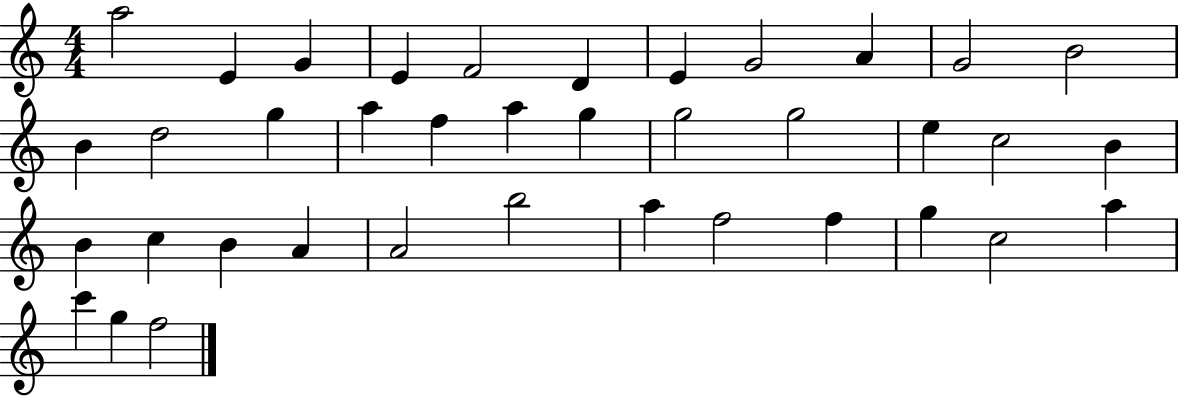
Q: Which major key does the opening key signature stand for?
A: C major